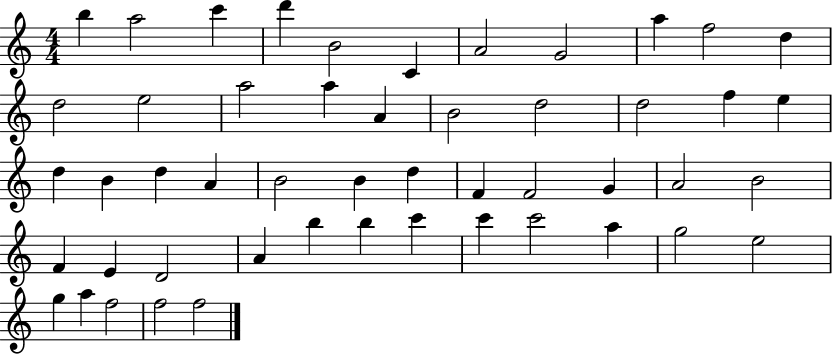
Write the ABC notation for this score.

X:1
T:
M:4/4
L:1/8
K:C
b2 a4 c'2 | d'2 B4 C2 | A4 G4 | a2 f4 d2 |
d4 e4 | a4 a2 A2 | B4 d4 | d4 f2 e2 |
d2 B2 d2 A2 | B4 B2 d2 | F2 F4 G2 | A4 B4 |
F2 E2 D4 | A2 b2 b2 c'2 | c'2 c'4 a2 | g4 e4 |
g2 a2 f4 | f4 f4 |]